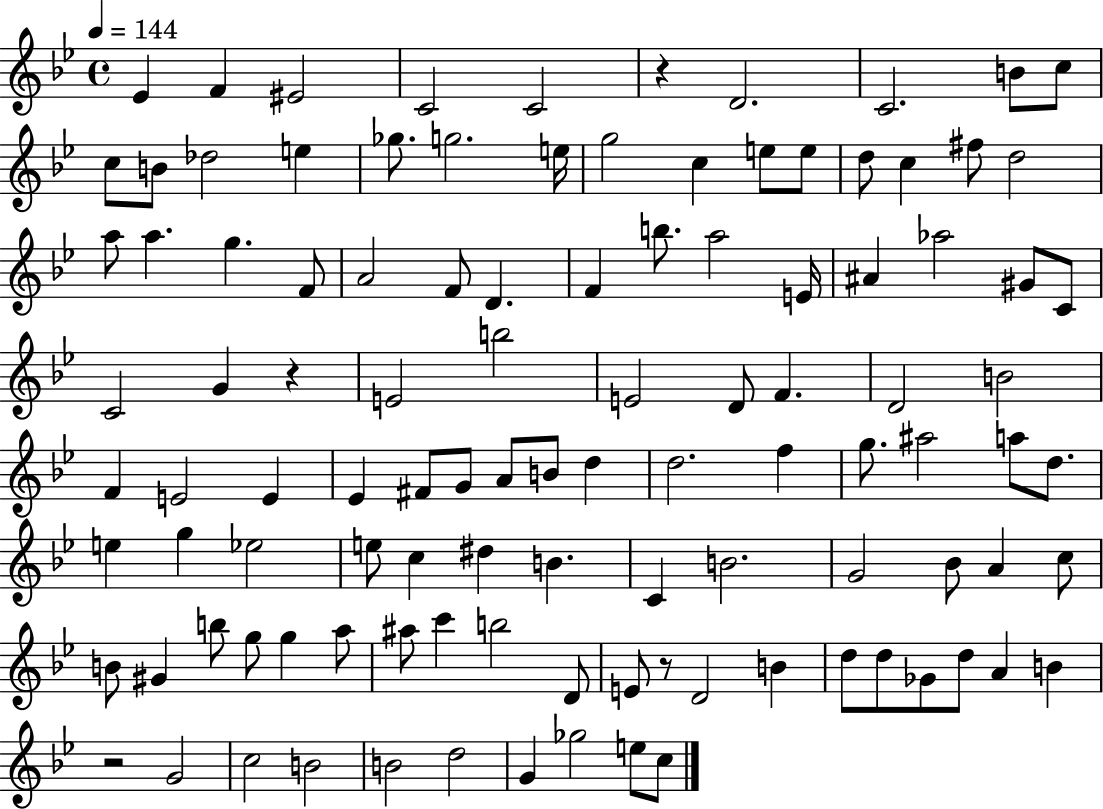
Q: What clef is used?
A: treble